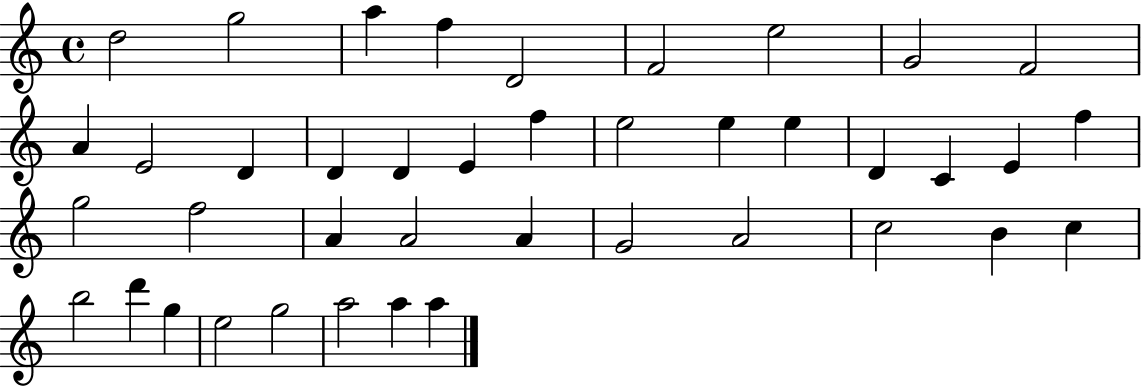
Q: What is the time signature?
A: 4/4